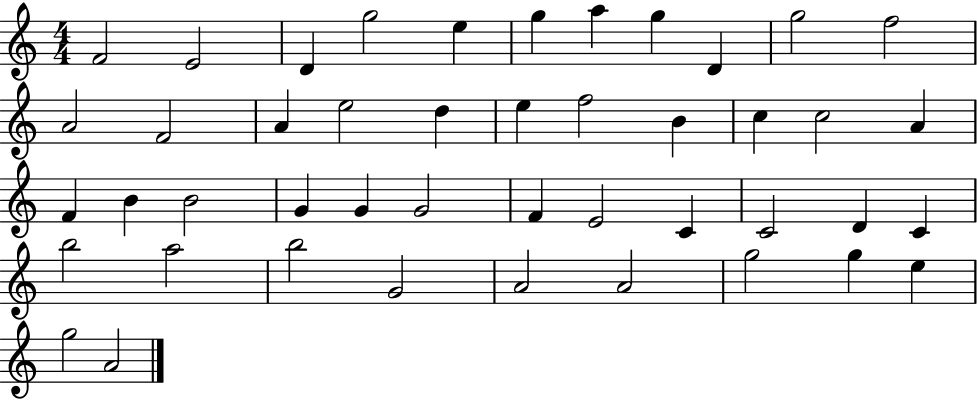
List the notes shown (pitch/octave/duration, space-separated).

F4/h E4/h D4/q G5/h E5/q G5/q A5/q G5/q D4/q G5/h F5/h A4/h F4/h A4/q E5/h D5/q E5/q F5/h B4/q C5/q C5/h A4/q F4/q B4/q B4/h G4/q G4/q G4/h F4/q E4/h C4/q C4/h D4/q C4/q B5/h A5/h B5/h G4/h A4/h A4/h G5/h G5/q E5/q G5/h A4/h